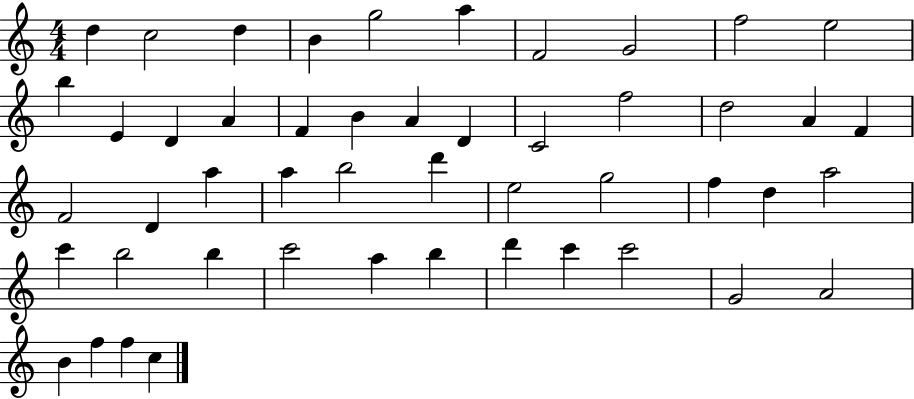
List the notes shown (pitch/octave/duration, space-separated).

D5/q C5/h D5/q B4/q G5/h A5/q F4/h G4/h F5/h E5/h B5/q E4/q D4/q A4/q F4/q B4/q A4/q D4/q C4/h F5/h D5/h A4/q F4/q F4/h D4/q A5/q A5/q B5/h D6/q E5/h G5/h F5/q D5/q A5/h C6/q B5/h B5/q C6/h A5/q B5/q D6/q C6/q C6/h G4/h A4/h B4/q F5/q F5/q C5/q